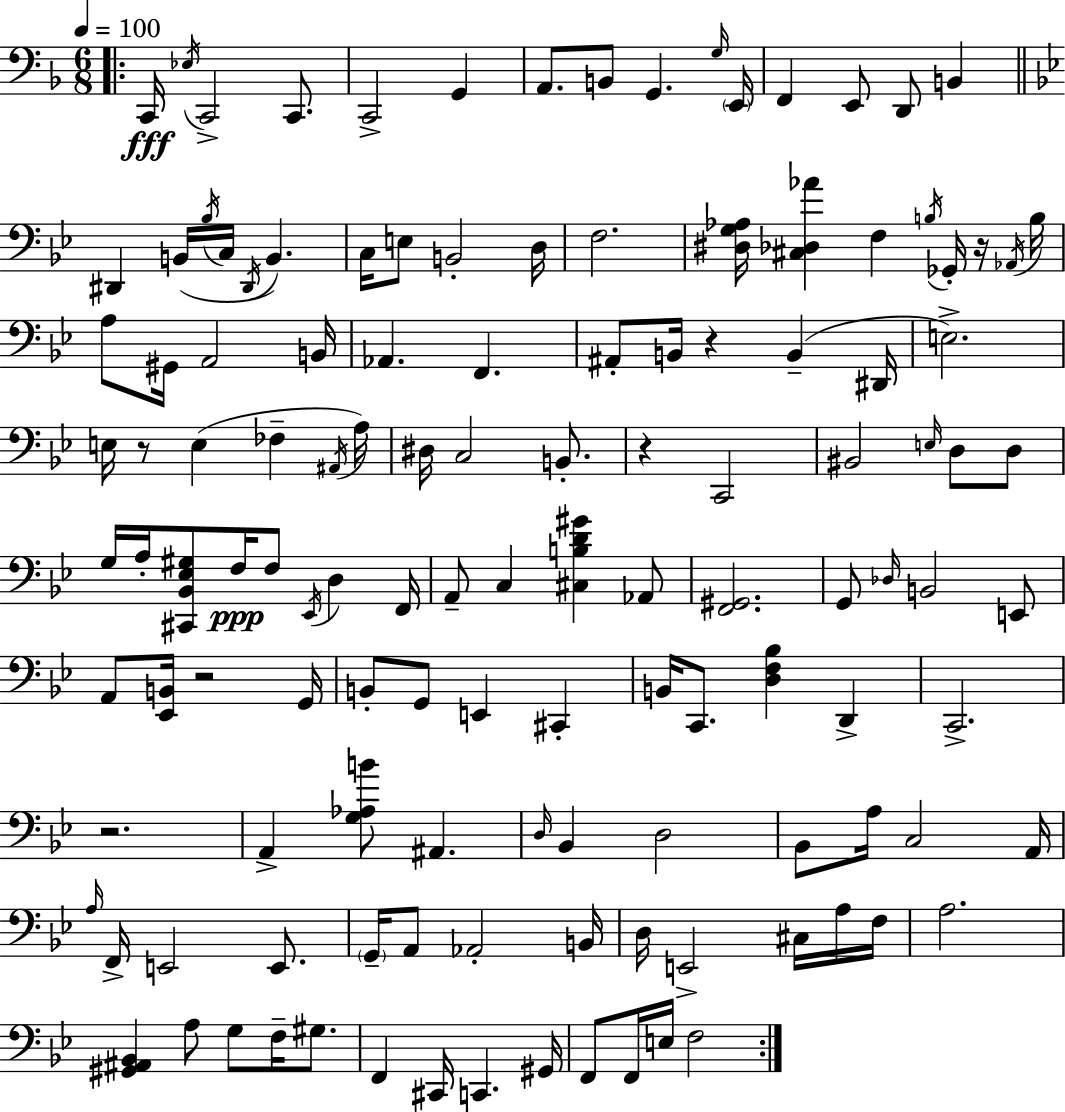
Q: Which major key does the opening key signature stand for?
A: F major